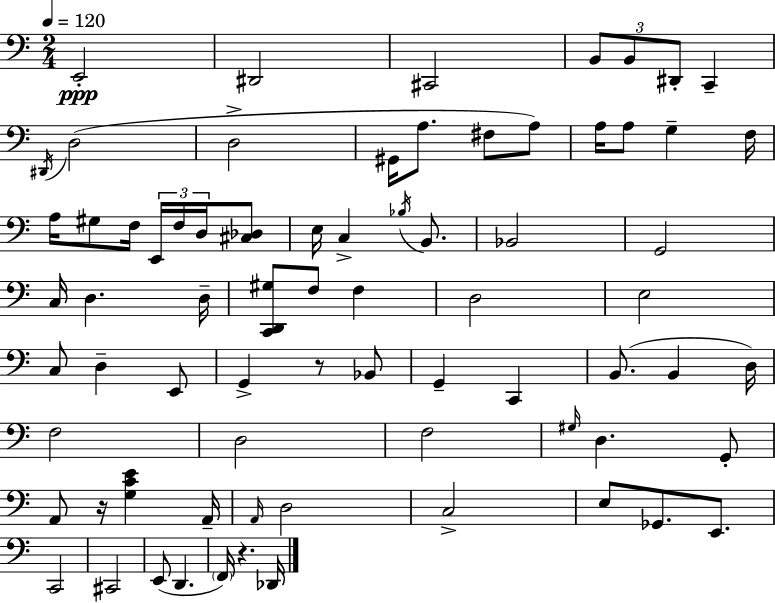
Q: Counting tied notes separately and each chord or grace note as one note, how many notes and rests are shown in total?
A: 73